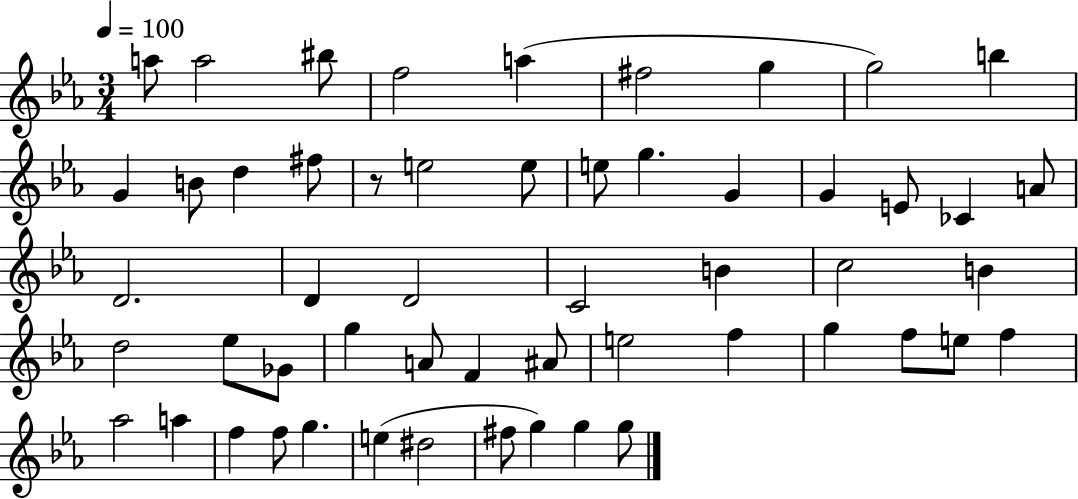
A5/e A5/h B#5/e F5/h A5/q F#5/h G5/q G5/h B5/q G4/q B4/e D5/q F#5/e R/e E5/h E5/e E5/e G5/q. G4/q G4/q E4/e Cb4/q A4/e D4/h. D4/q D4/h C4/h B4/q C5/h B4/q D5/h Eb5/e Gb4/e G5/q A4/e F4/q A#4/e E5/h F5/q G5/q F5/e E5/e F5/q Ab5/h A5/q F5/q F5/e G5/q. E5/q D#5/h F#5/e G5/q G5/q G5/e